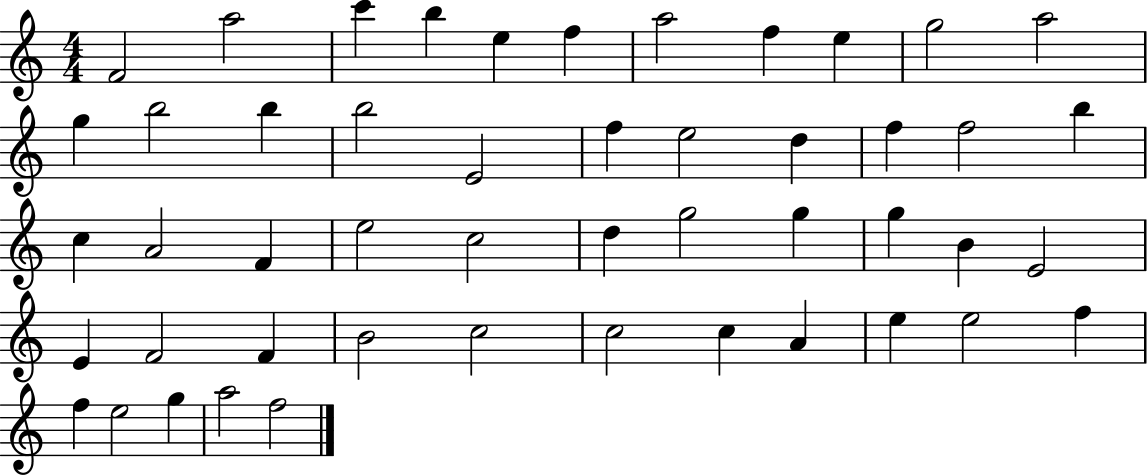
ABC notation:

X:1
T:
M:4/4
L:1/8
K:C
F4 a4 | c'2 b2 e2 f2 | a4 f2 e2 | g4 a4 |
g2 b4 b2 | b4 E4 | f2 e4 d2 | f2 f4 b2 |
c2 A4 F2 | e4 c4 | d2 g4 g2 | g2 B2 E4 |
E2 F4 F2 | B4 c4 | c4 c2 A2 | e2 e4 f2 |
f2 e4 g2 | a4 f4 |]